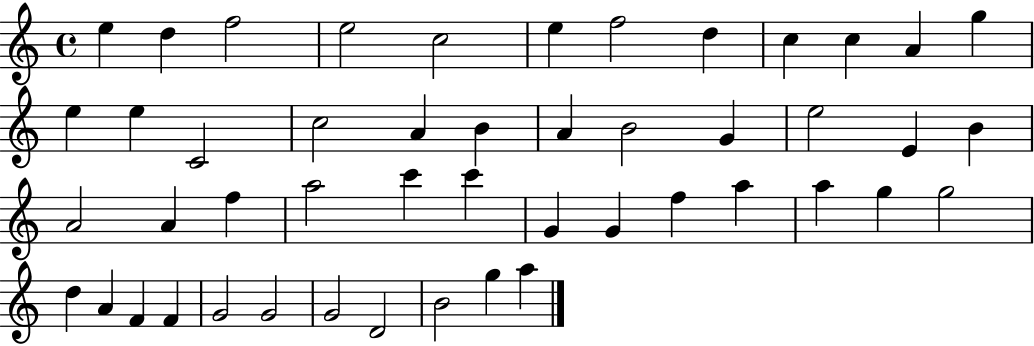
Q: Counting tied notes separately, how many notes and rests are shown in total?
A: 48